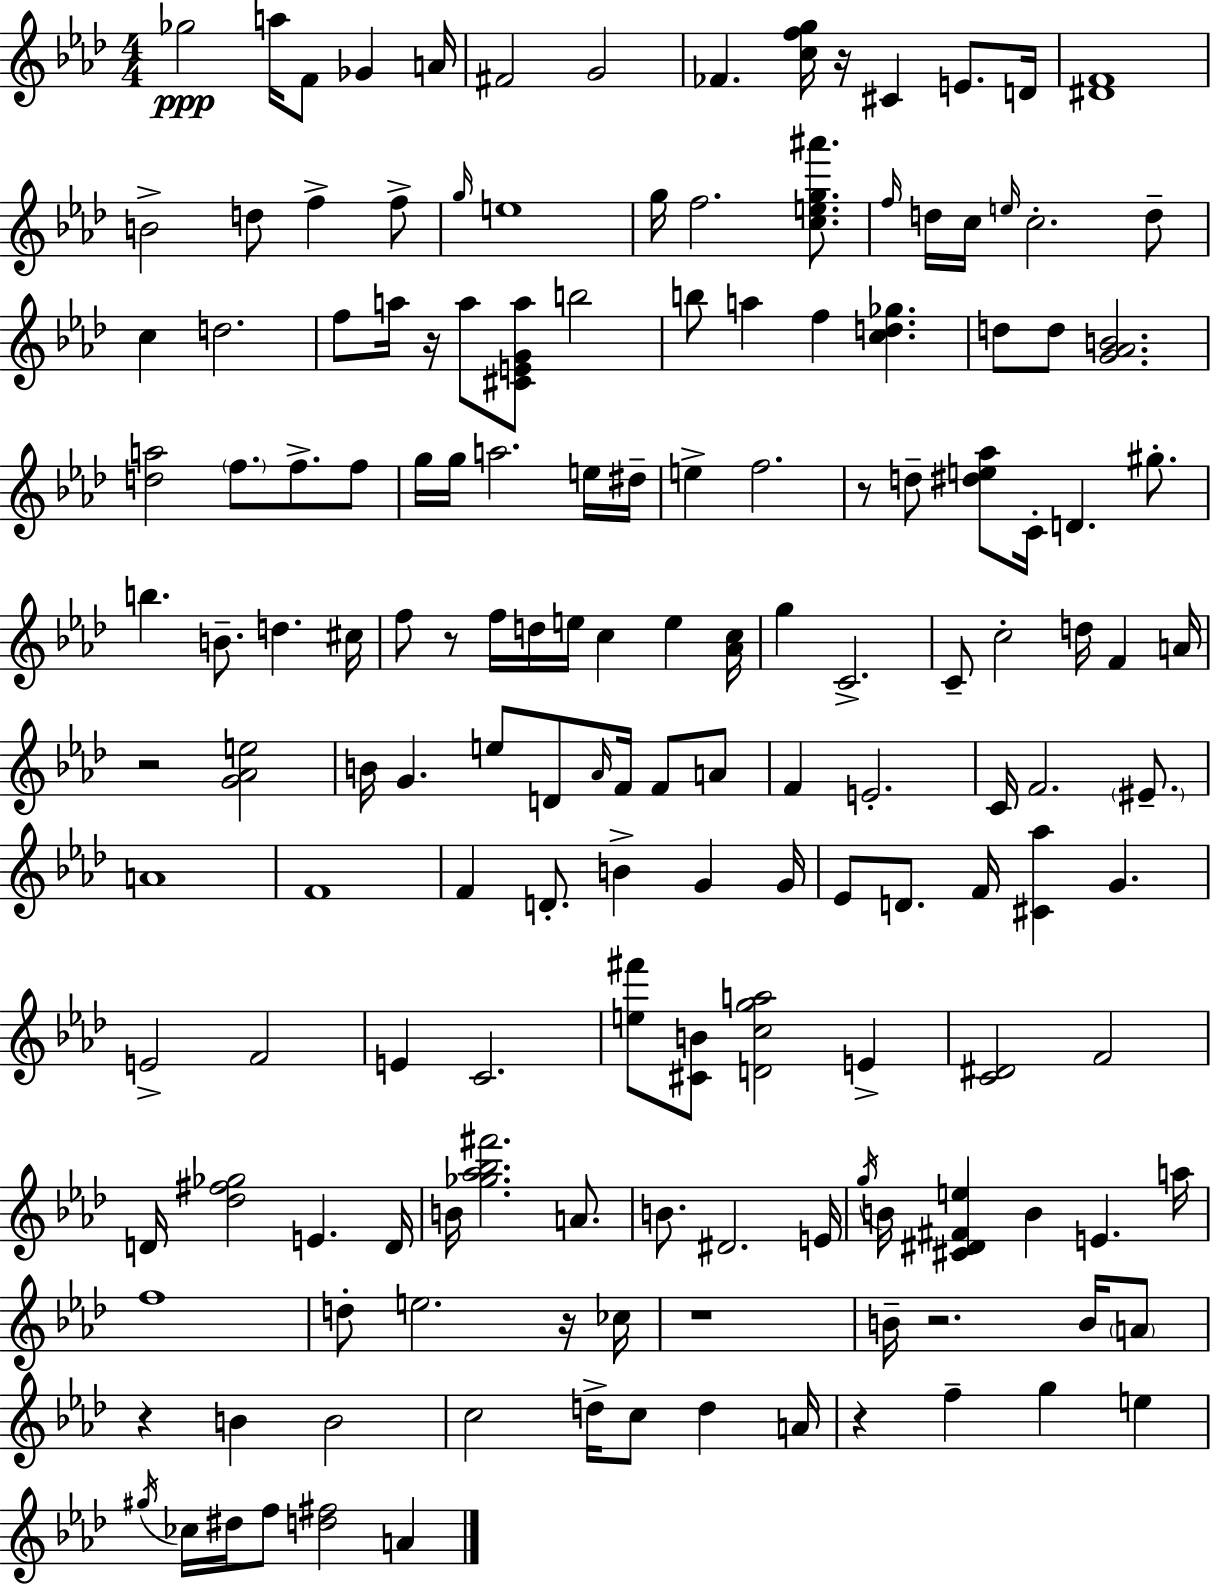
Gb5/h A5/s F4/e Gb4/q A4/s F#4/h G4/h Fb4/q. [C5,F5,G5]/s R/s C#4/q E4/e. D4/s [D#4,F4]/w B4/h D5/e F5/q F5/e {G5/s} E5/w G5/s F5/h. [C5,E5,G5,A#6]/e. {F5/s} D5/s C5/s {E5/s} C5/h. D5/e C5/q D5/h. F5/e A5/s R/s A5/e [C#4,E4,G4,A5]/e B5/h B5/e A5/q F5/q [C5,D5,Gb5]/q. D5/e D5/e [G4,Ab4,B4]/h. [D5,A5]/h F5/e. F5/e. F5/e G5/s G5/s A5/h. E5/s D#5/s E5/q F5/h. R/e D5/e [D#5,E5,Ab5]/e C4/s D4/q. G#5/e. B5/q. B4/e. D5/q. C#5/s F5/e R/e F5/s D5/s E5/s C5/q E5/q [Ab4,C5]/s G5/q C4/h. C4/e C5/h D5/s F4/q A4/s R/h [G4,Ab4,E5]/h B4/s G4/q. E5/e D4/e {Ab4/s} F4/s F4/e A4/e F4/q E4/h. C4/s F4/h. E#4/e. A4/w F4/w F4/q D4/e. B4/q G4/q G4/s Eb4/e D4/e. F4/s [C#4,Ab5]/q G4/q. E4/h F4/h E4/q C4/h. [E5,F#6]/e [C#4,B4]/e [D4,C5,G5,A5]/h E4/q [C4,D#4]/h F4/h D4/s [Db5,F#5,Gb5]/h E4/q. D4/s B4/s [Gb5,Ab5,Bb5,F#6]/h. A4/e. B4/e. D#4/h. E4/s {G5/s} B4/s [C#4,D#4,F#4,E5]/q B4/q E4/q. A5/s F5/w D5/e E5/h. R/s Cb5/s R/w B4/s R/h. B4/s A4/e R/q B4/q B4/h C5/h D5/s C5/e D5/q A4/s R/q F5/q G5/q E5/q {G#5/s} Cb5/s D#5/s F5/e [D5,F#5]/h A4/q